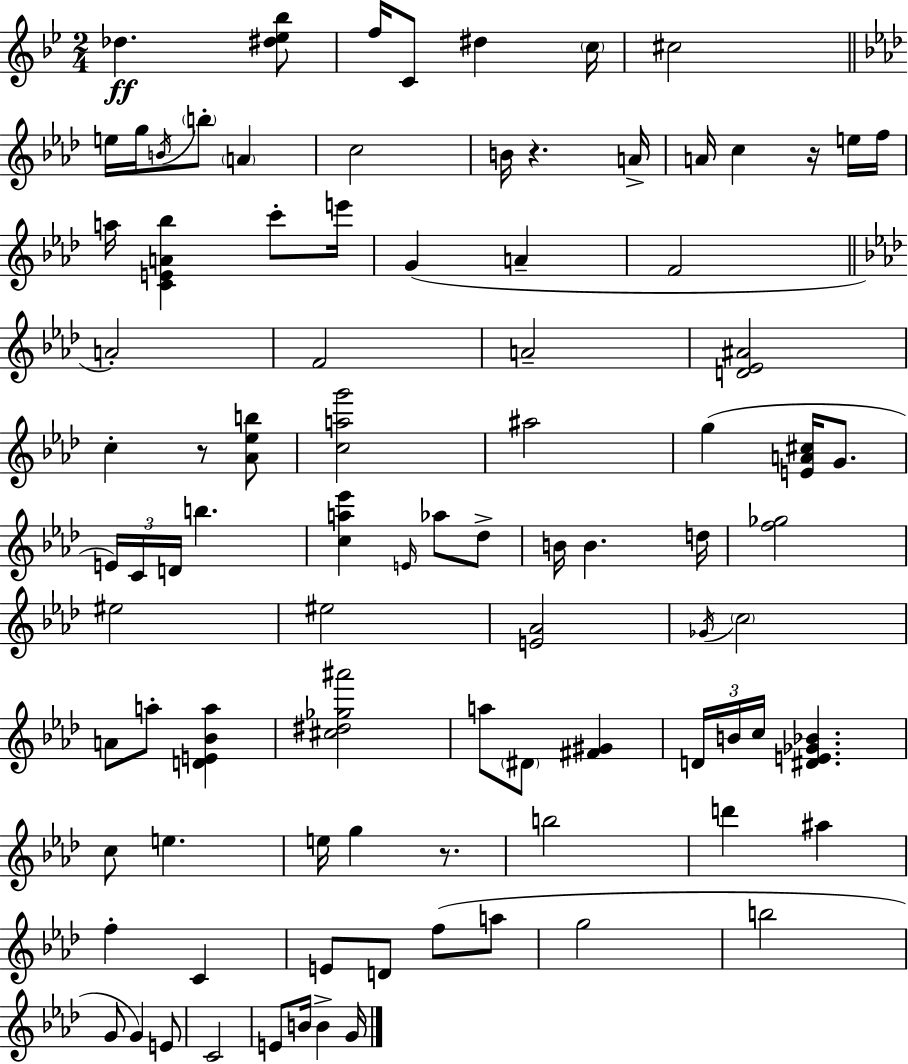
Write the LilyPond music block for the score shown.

{
  \clef treble
  \numericTimeSignature
  \time 2/4
  \key bes \major
  des''4.\ff <dis'' ees'' bes''>8 | f''16 c'8 dis''4 \parenthesize c''16 | cis''2 | \bar "||" \break \key aes \major e''16 g''16 \acciaccatura { b'16 } \parenthesize b''8-. \parenthesize a'4 | c''2 | b'16 r4. a'16-> | a'16 c''4 r16 e''16 f''16 | \break a''16 <c' e' a' bes''>4 c'''8-. e'''16 | g'4( a'4-- | f'2 | \bar "||" \break \key aes \major a'2-.) | f'2 | a'2-- | <d' ees' ais'>2 | \break c''4-. r8 <aes' ees'' b''>8 | <c'' a'' g'''>2 | ais''2 | g''4( <e' a' cis''>16 g'8. | \break \tuplet 3/2 { e'16) c'16 d'16 } b''4. | <c'' a'' ees'''>4 \grace { e'16 } aes''8 des''8-> | b'16 b'4. d''16 | <f'' ges''>2 | \break eis''2 | eis''2 | <e' aes'>2 | \acciaccatura { ges'16 } \parenthesize c''2 | \break a'8 a''8-. <d' e' bes' a''>4 | <cis'' dis'' ges'' ais'''>2 | a''8 \parenthesize dis'8 <fis' gis'>4 | \tuplet 3/2 { d'16 b'16 c''16 } <dis' e' ges' bes'>4. | \break c''8 e''4. | e''16 g''4 r8. | b''2 | d'''4 ais''4 | \break f''4-. c'4 | e'8 d'8 f''8( a''8 | g''2 | b''2 | \break g'8 g'4) e'8 | c'2 | e'8 b'16 b'4-> g'16 | \bar "|."
}